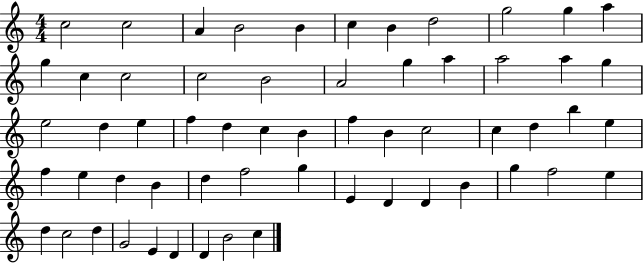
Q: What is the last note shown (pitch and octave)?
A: C5